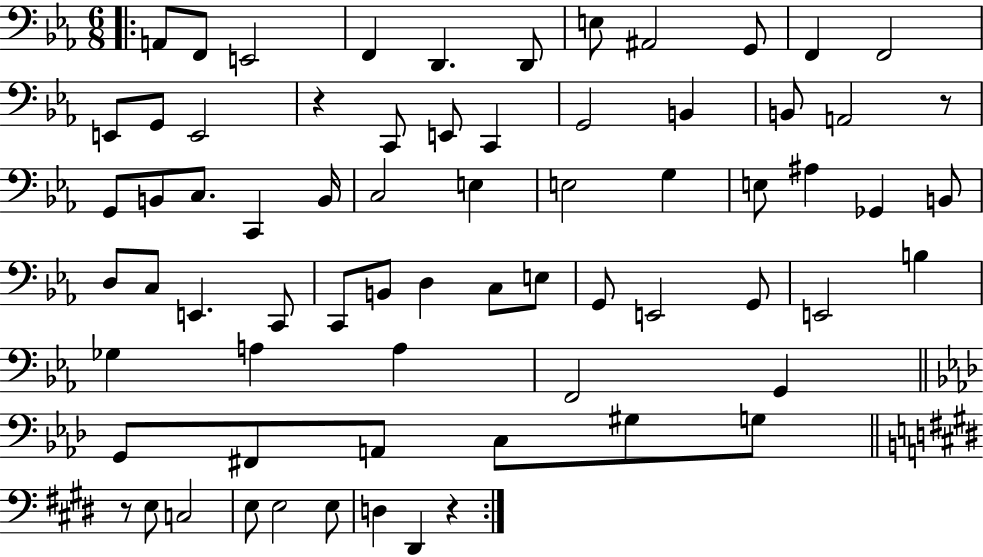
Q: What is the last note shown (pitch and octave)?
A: D#2